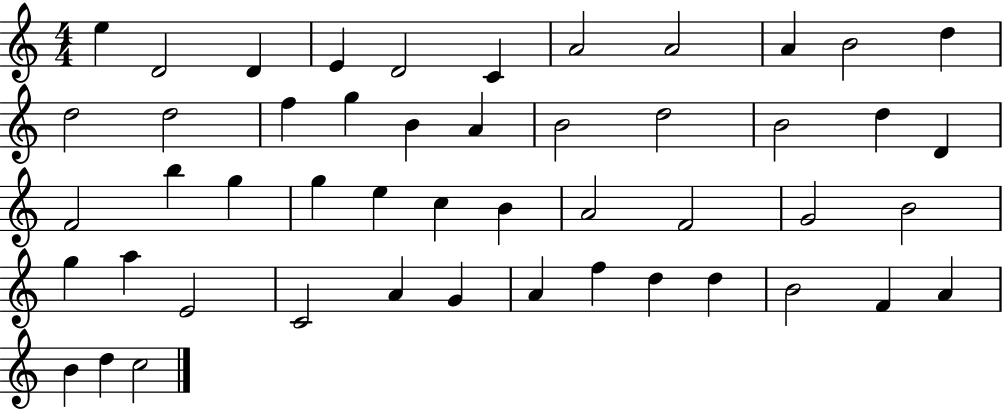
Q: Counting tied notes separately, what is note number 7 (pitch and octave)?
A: A4